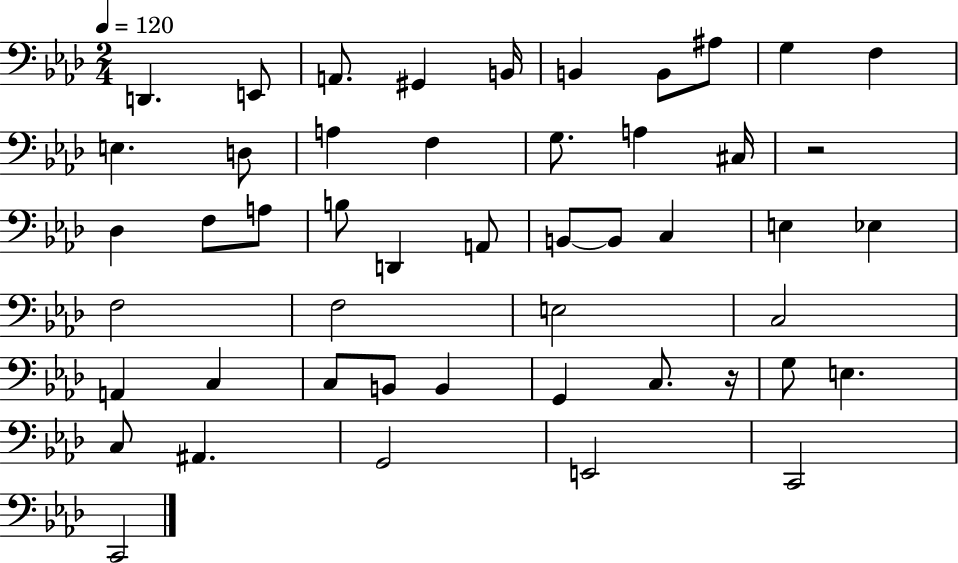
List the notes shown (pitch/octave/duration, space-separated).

D2/q. E2/e A2/e. G#2/q B2/s B2/q B2/e A#3/e G3/q F3/q E3/q. D3/e A3/q F3/q G3/e. A3/q C#3/s R/h Db3/q F3/e A3/e B3/e D2/q A2/e B2/e B2/e C3/q E3/q Eb3/q F3/h F3/h E3/h C3/h A2/q C3/q C3/e B2/e B2/q G2/q C3/e. R/s G3/e E3/q. C3/e A#2/q. G2/h E2/h C2/h C2/h